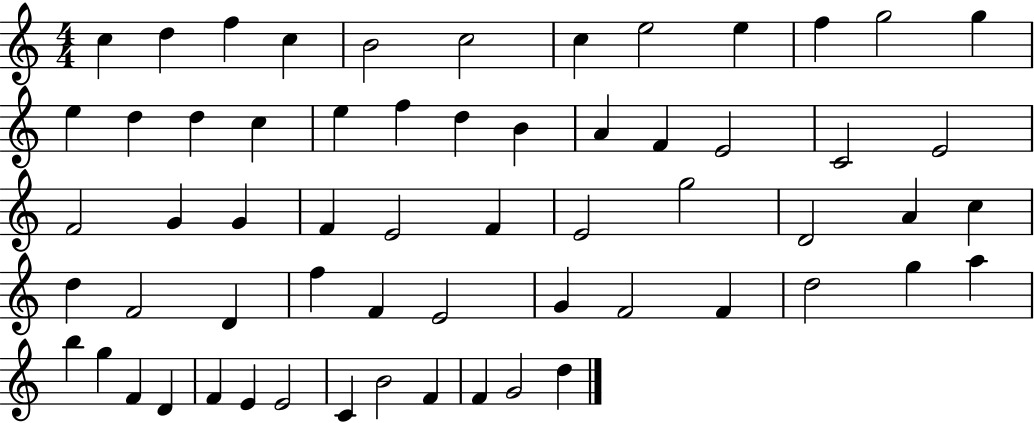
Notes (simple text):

C5/q D5/q F5/q C5/q B4/h C5/h C5/q E5/h E5/q F5/q G5/h G5/q E5/q D5/q D5/q C5/q E5/q F5/q D5/q B4/q A4/q F4/q E4/h C4/h E4/h F4/h G4/q G4/q F4/q E4/h F4/q E4/h G5/h D4/h A4/q C5/q D5/q F4/h D4/q F5/q F4/q E4/h G4/q F4/h F4/q D5/h G5/q A5/q B5/q G5/q F4/q D4/q F4/q E4/q E4/h C4/q B4/h F4/q F4/q G4/h D5/q